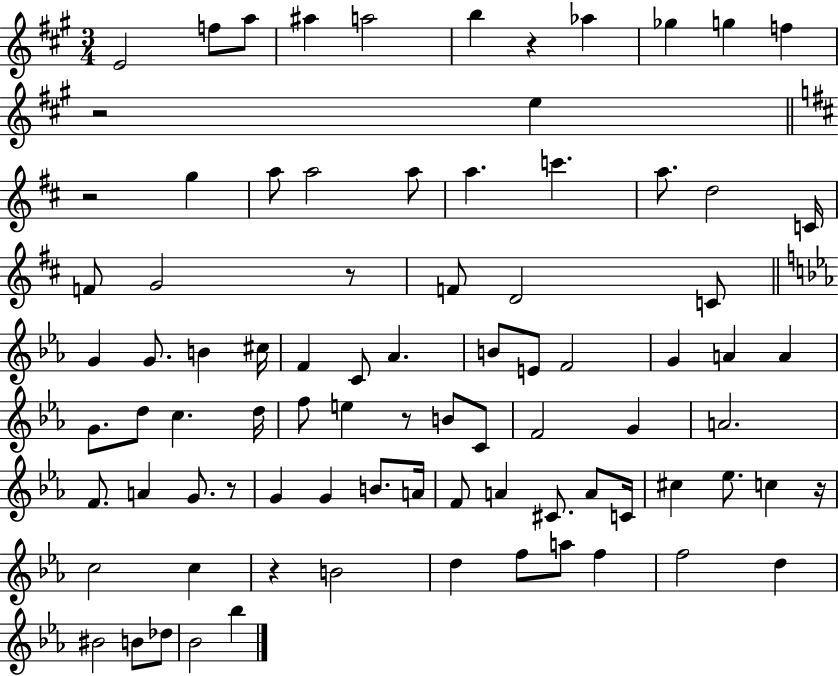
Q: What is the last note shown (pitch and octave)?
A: Bb5